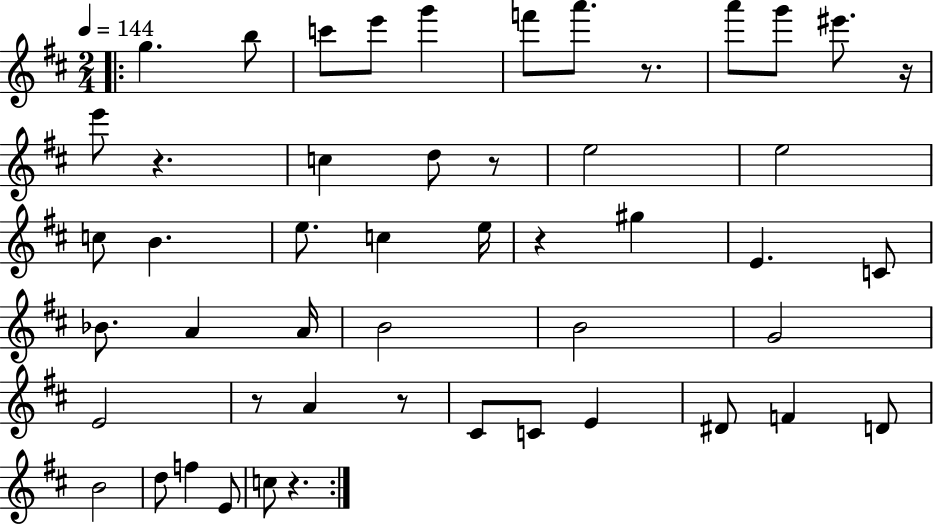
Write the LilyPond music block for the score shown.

{
  \clef treble
  \numericTimeSignature
  \time 2/4
  \key d \major
  \tempo 4 = 144
  \repeat volta 2 { \bar ".|:" g''4. b''8 | c'''8 e'''8 g'''4 | f'''8 a'''8. r8. | a'''8 g'''8 eis'''8. r16 | \break e'''8 r4. | c''4 d''8 r8 | e''2 | e''2 | \break c''8 b'4. | e''8. c''4 e''16 | r4 gis''4 | e'4. c'8 | \break bes'8. a'4 a'16 | b'2 | b'2 | g'2 | \break e'2 | r8 a'4 r8 | cis'8 c'8 e'4 | dis'8 f'4 d'8 | \break b'2 | d''8 f''4 e'8 | c''8 r4. | }
}